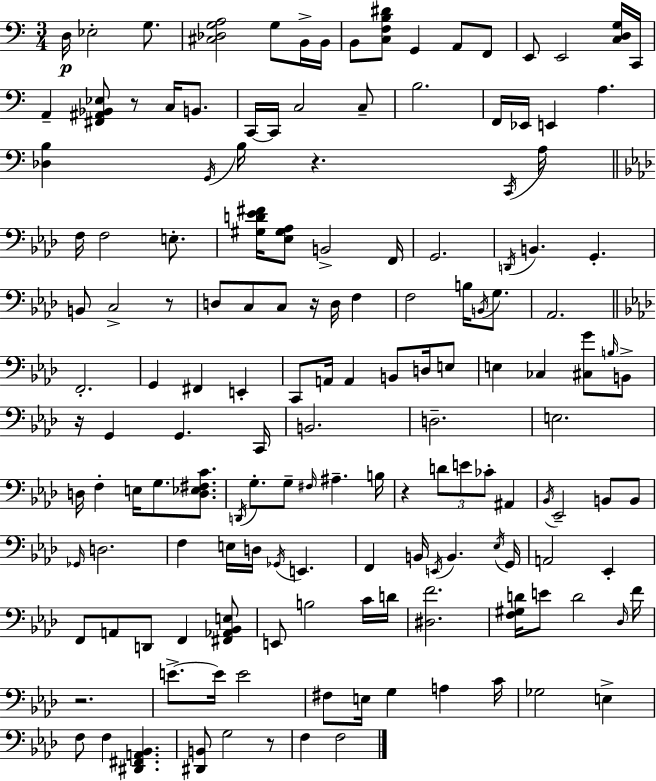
{
  \clef bass
  \numericTimeSignature
  \time 3/4
  \key a \minor
  d16\p ees2-. g8. | <cis des g a>2 g8 b,16-> b,16 | b,8 <c f b dis'>8 g,4 a,8 f,8 | e,8 e,2 <c d g>16 c,16 | \break a,4-- <fis, ais, bes, ees>8 r8 c16 b,8. | c,16~ c,16 c2 c8-- | b2. | f,16 ees,16 e,4 a4. | \break <des b>4 \acciaccatura { g,16 } b16 r4. \acciaccatura { c,16 } a16 | \bar "||" \break \key aes \major f16 f2 e8.-. | <gis d' ees' fis'>16 <ees gis aes>8 b,2-> f,16 | g,2. | \acciaccatura { d,16 } b,4. g,4.-. | \break b,8 c2-> r8 | d8 c8 c8 r16 d16 f4 | f2 b16 \acciaccatura { b,16 } g8. | aes,2. | \break \bar "||" \break \key aes \major f,2.-. | g,4 fis,4 e,4-. | c,8 a,16 a,4 b,8 d16 e8 | e4 ces4 <cis g'>8 \grace { b16 } b,8-> | \break r16 g,4 g,4. c,16 | b,2. | d2.-- | e2. | \break d16 f4-. e16 g8. <d ees fis c'>8. | \acciaccatura { d,16 } g8.-. g8-- \grace { fis16 } ais4.-- b16 | r4 \tuplet 3/2 { d'8 e'8 ces'8-. } ais,4 | \acciaccatura { bes,16 } ees,2-- b,8 b,8 | \break \grace { ges,16 } d2. | f4 e16 d16 \acciaccatura { ges,16 } e,4. | f,4 b,16 \acciaccatura { e,16 } b,4. \acciaccatura { ees16 } g,16 | a,2 ees,4-. | \break f,8 a,8 d,8 f,4 <fis, aes, bes, e>8 | e,8 b2 c'16 d'16 | <dis f'>2. | <f gis d'>16 e'8 d'2 \grace { des16 } f'16 | \break r2. | e'8.->~ e'16 e'2 | fis8 e16 g4 a4 c'16 | ges2 e4-> | \break f8 f4 <dis, fis, a, bes,>4. | <dis, b,>8 g2 r8 | f4 f2 | \bar "|."
}